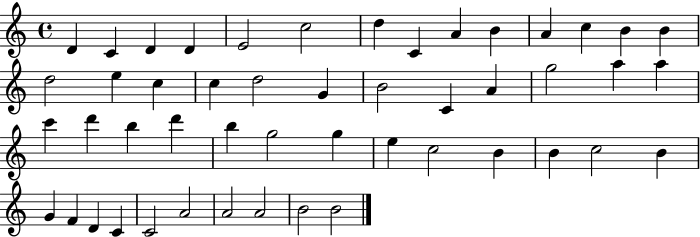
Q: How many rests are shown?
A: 0